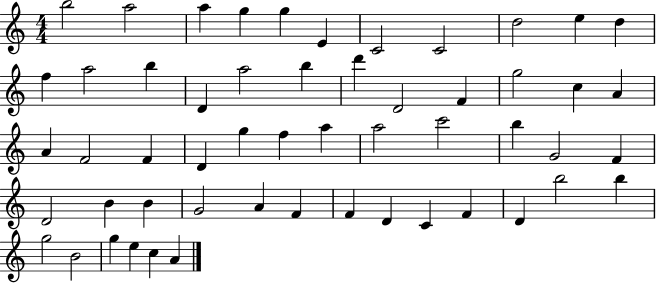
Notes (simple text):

B5/h A5/h A5/q G5/q G5/q E4/q C4/h C4/h D5/h E5/q D5/q F5/q A5/h B5/q D4/q A5/h B5/q D6/q D4/h F4/q G5/h C5/q A4/q A4/q F4/h F4/q D4/q G5/q F5/q A5/q A5/h C6/h B5/q G4/h F4/q D4/h B4/q B4/q G4/h A4/q F4/q F4/q D4/q C4/q F4/q D4/q B5/h B5/q G5/h B4/h G5/q E5/q C5/q A4/q